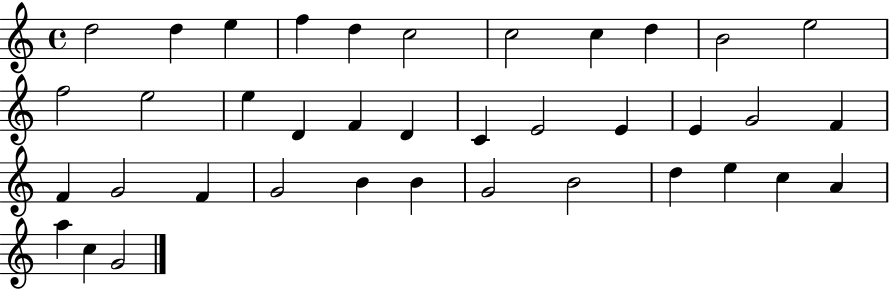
D5/h D5/q E5/q F5/q D5/q C5/h C5/h C5/q D5/q B4/h E5/h F5/h E5/h E5/q D4/q F4/q D4/q C4/q E4/h E4/q E4/q G4/h F4/q F4/q G4/h F4/q G4/h B4/q B4/q G4/h B4/h D5/q E5/q C5/q A4/q A5/q C5/q G4/h